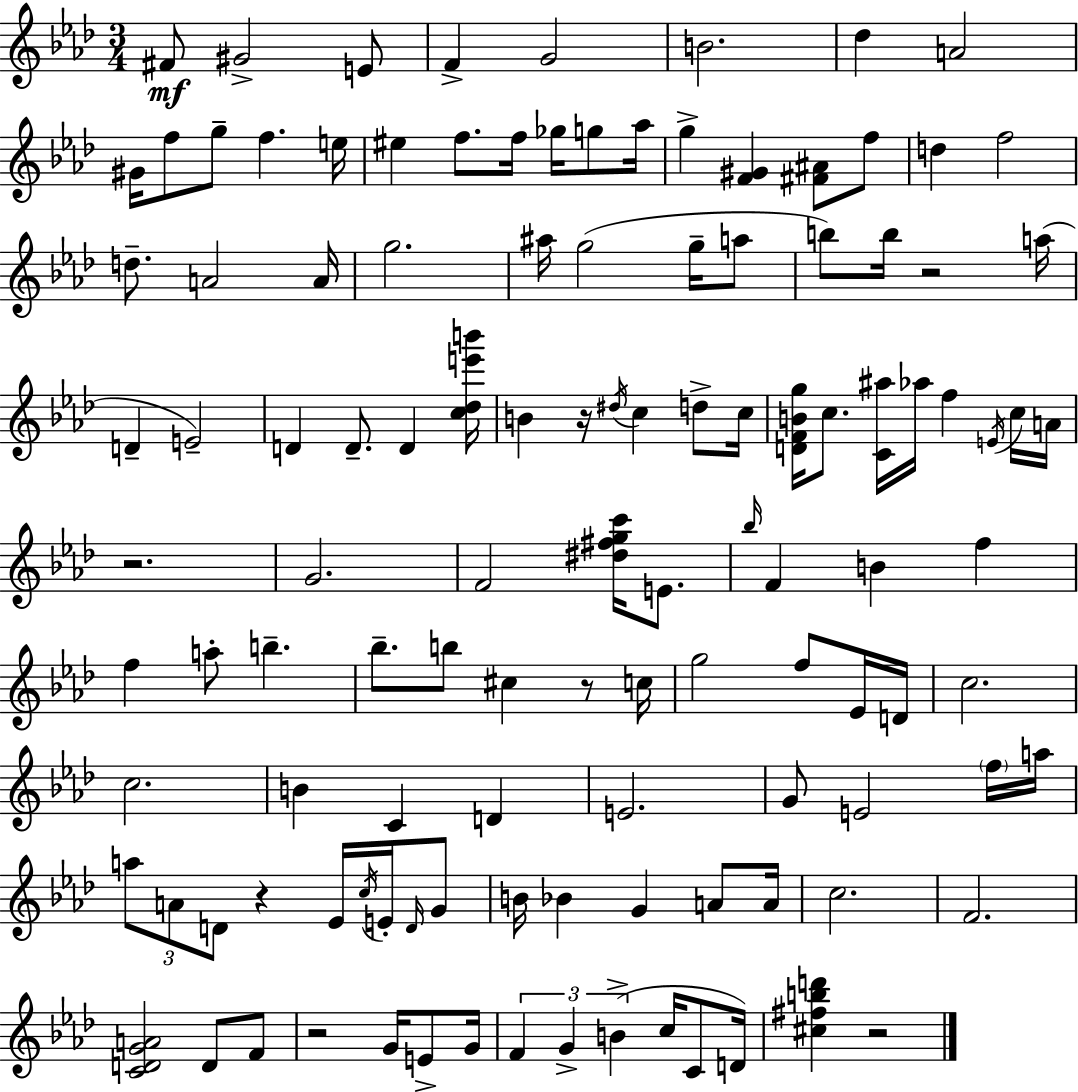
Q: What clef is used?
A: treble